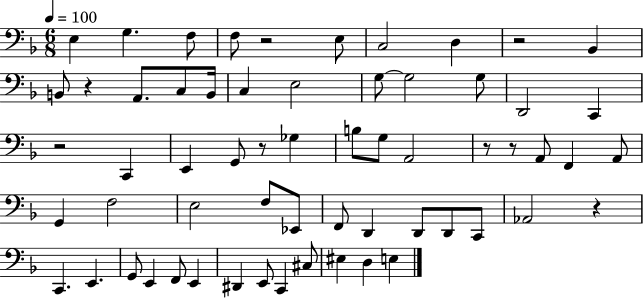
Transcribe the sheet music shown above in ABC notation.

X:1
T:
M:6/8
L:1/8
Q:1/4=100
K:F clef=bass
E,2 G,3 F, | F, z4 E, | C,4 D,2 | z4 B,,2 |
=B,, z2 A,,3/2 C, =B,,/2 | C,2 E,4 | G,- G,4 G, | D,,4 C,,2 |
z4 C,,2 | E,,2 G,, z _G,2 | =B, G, A,,4 | z z A,, F,,2 A,, |
G,,2 F,4 | E,4 F, _E,, | F,, D,,2 D,, D,, C,, | _A,,4 z2 |
C,,3 E,,3 | G,, E,,2 F,, E,,2 | ^D,,2 E,, C,,2 ^C, | ^E,2 D,2 =E,2 |]